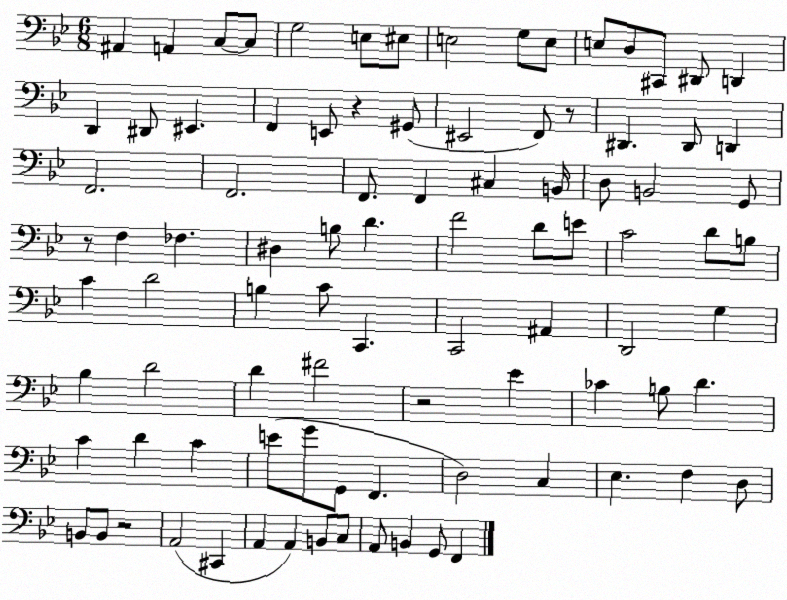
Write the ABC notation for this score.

X:1
T:
M:6/8
L:1/8
K:Bb clef=bass
^A,,2 =A,,2 C,- C, | G,4 =E, ^E, | =E,4 G, =E, | =E, D, ^C,, ^D,, =D,,2 |
D,,2 ^D,, ^E,,3 | F,,2 =E,, z2 (^G,, | ^E,,4 F,,) z | ^D,,3 ^D,, =D,,2 |
F,,6 | F,,6 | F,,3/2 F,,2 ^C,2 =B,,/2 | D, =B,,4 G,, |
z F,2 _F,3 | ^D,2 =B, =D3 | F4 D =E | C4 D =B, |
C2 D4 | =B,2 C C,,3 | C,,4 ^A,,2 | D,,4 G,2 |
B,2 D4 | D2 ^F4 | z4 E2 | _C2 =B, D3 |
C2 D2 C2 | (=E G G,, F,,3 | D,4) C,2 | E,3 F,2 D, |
=B,, =B,, z4 | (A,,4 ^C,,2 | A,,2 A,,2) =B,, C, | A,, =B,,2 G,, F,,2 |]